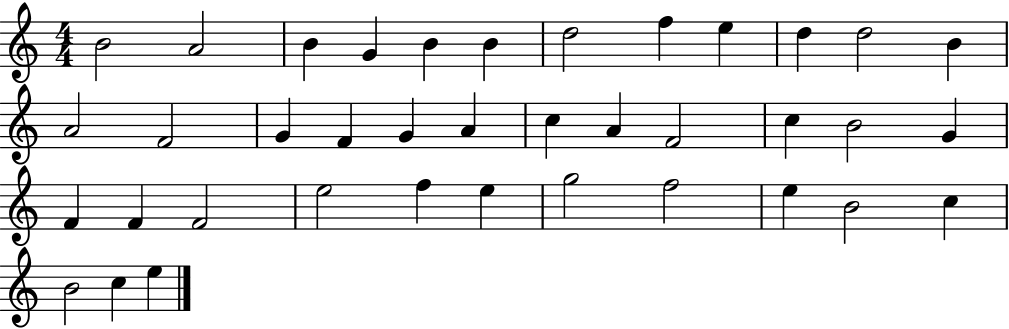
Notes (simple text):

B4/h A4/h B4/q G4/q B4/q B4/q D5/h F5/q E5/q D5/q D5/h B4/q A4/h F4/h G4/q F4/q G4/q A4/q C5/q A4/q F4/h C5/q B4/h G4/q F4/q F4/q F4/h E5/h F5/q E5/q G5/h F5/h E5/q B4/h C5/q B4/h C5/q E5/q